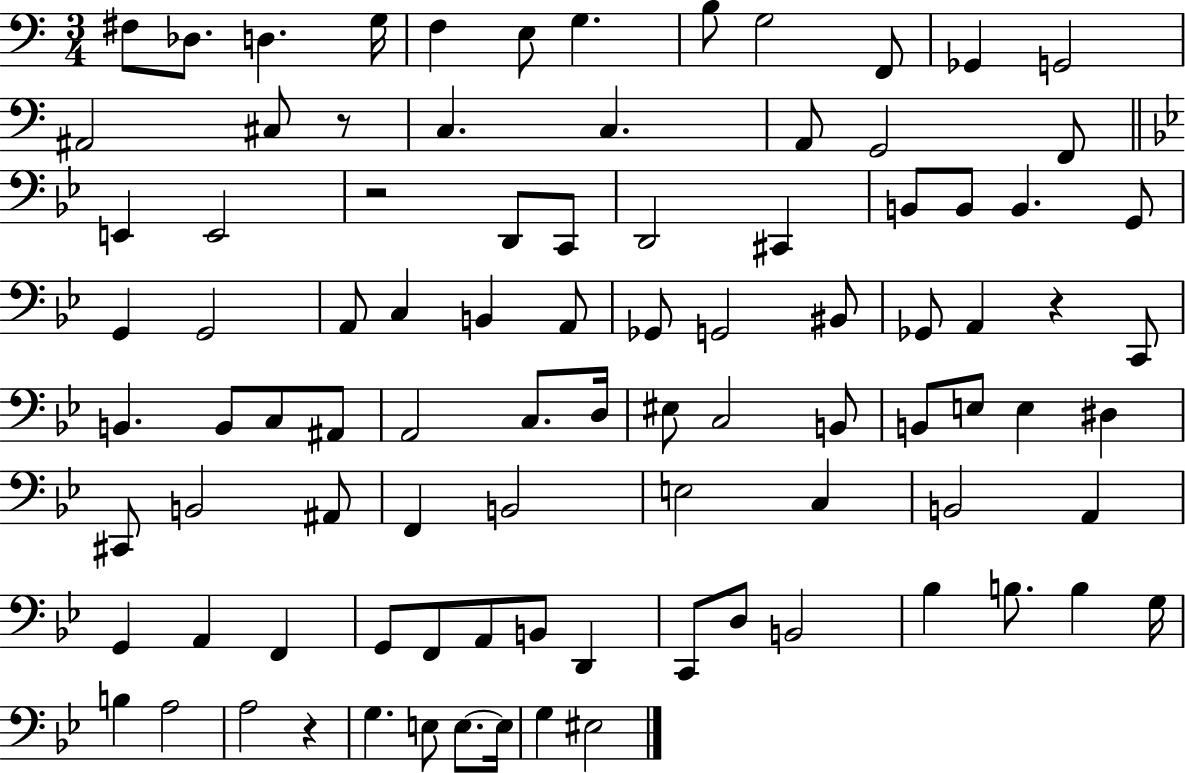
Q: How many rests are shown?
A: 4